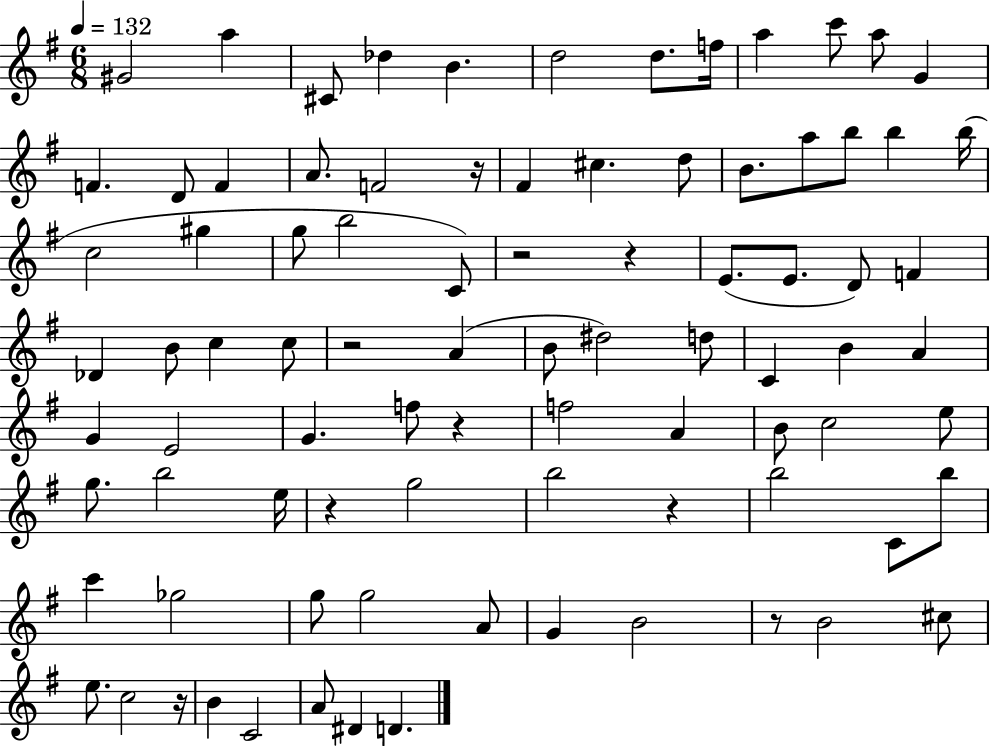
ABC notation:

X:1
T:
M:6/8
L:1/8
Q:1/4=132
K:G
^G4 a2 | ^C _d2 B3 | d4 d3/2 =f/2 | a2 c' a G2 |
=F3 D =F2 | A3/2 =F4 z/2 | F2 ^c3 d | B3/2 a b b2 (b/2 |
c4 ^g2 | g b4 C) | z4 z2 | (E3/2 E3/2 D) =F2 |
_D2 B c2 c | z4 (A2 | B ^d4) =d | C2 B2 A2 |
G2 E4 | G3 =f z2 | =f4 A2 | B c4 e |
g3/2 b4 e/2 | z2 g4 | b4 z2 | b4 C b |
c'2 _g4 | g g4 A | G2 B4 | z B4 ^c |
e3/2 c4 z/2 | B2 C4 | A ^D2 =D3 |]